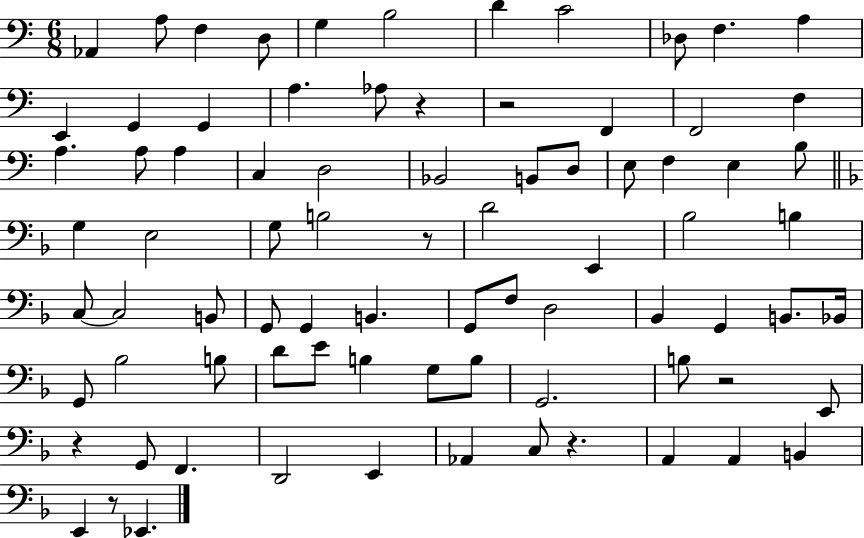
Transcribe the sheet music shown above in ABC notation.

X:1
T:
M:6/8
L:1/8
K:C clef=bass
_A,,2 =A, F,2 D, | G,2 B,4 | D2 C4 | _D, F,3 A,2 |
E,,2 G,,2 G,,2 | A,3 _A, z2 | z4 F,,2 | F,,4 F,2 |
A,3 A, A,2 | C,2 D,4 | _B,,4 =B,, D, | E, F,2 E,2 B, ||
K:F clef=bass
G,2 E,4 | G, =B,4 z | D4 E,,2 | B,4 =B,2 |
C,- C,4 =B,, | G,, G,,2 =B,,3 | G,, F, D,4 | B,,2 G,,2 =B,,3/2 _B,,/2 |
G,, B,4 =B, | D E =B,2 G, =B, | G,,6 | =B, z4 E,, |
z2 G,, F,,3 | D,,4 E,,2 | _A,,2 C, z3 | A,,2 A,,2 =B,,2 |
E,,2 z _E,,3 |]